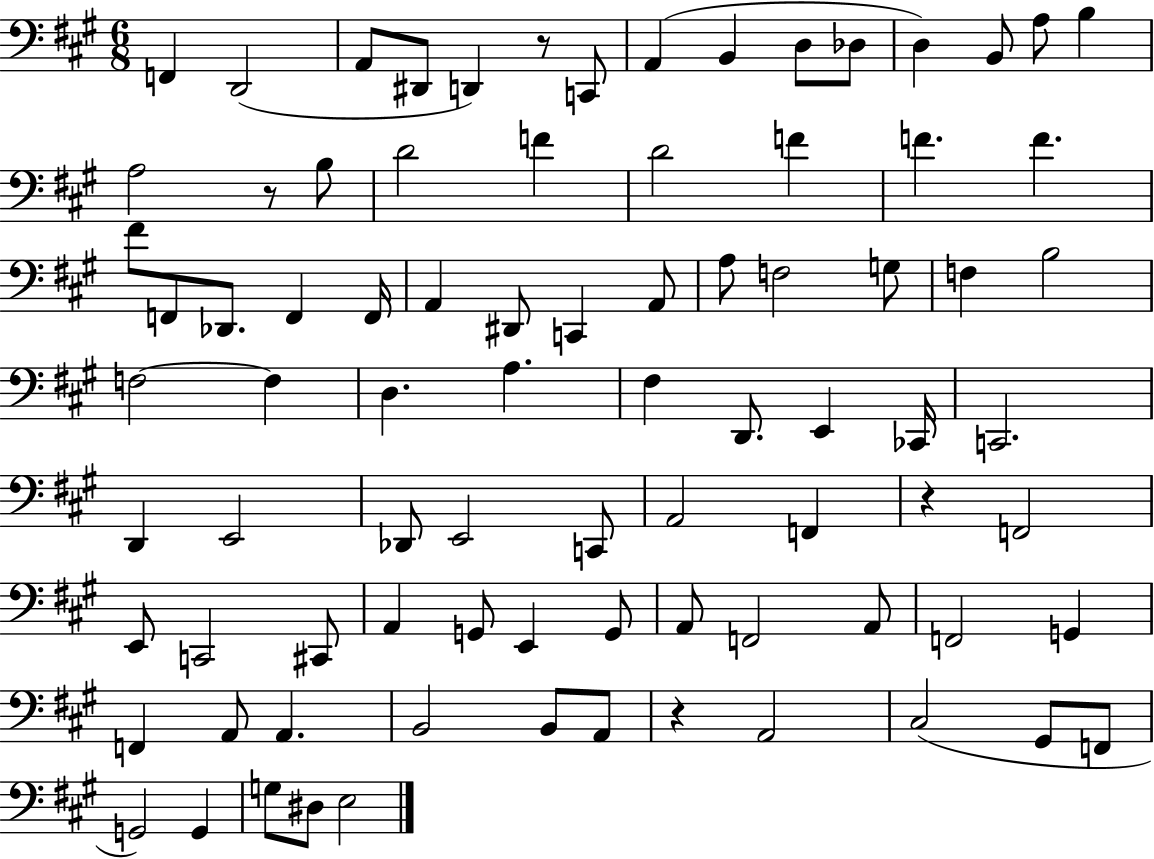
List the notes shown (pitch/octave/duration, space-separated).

F2/q D2/h A2/e D#2/e D2/q R/e C2/e A2/q B2/q D3/e Db3/e D3/q B2/e A3/e B3/q A3/h R/e B3/e D4/h F4/q D4/h F4/q F4/q. F4/q. F#4/e F2/e Db2/e. F2/q F2/s A2/q D#2/e C2/q A2/e A3/e F3/h G3/e F3/q B3/h F3/h F3/q D3/q. A3/q. F#3/q D2/e. E2/q Cb2/s C2/h. D2/q E2/h Db2/e E2/h C2/e A2/h F2/q R/q F2/h E2/e C2/h C#2/e A2/q G2/e E2/q G2/e A2/e F2/h A2/e F2/h G2/q F2/q A2/e A2/q. B2/h B2/e A2/e R/q A2/h C#3/h G#2/e F2/e G2/h G2/q G3/e D#3/e E3/h